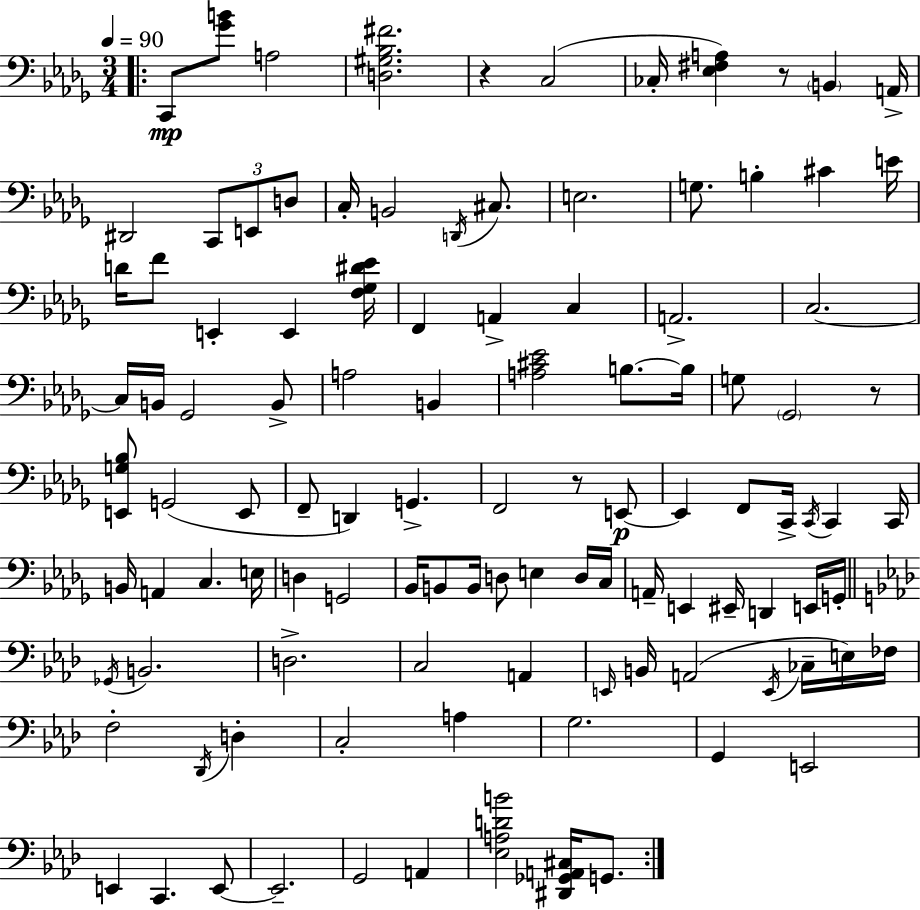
C2/e [Gb4,B4]/e A3/h [D3,G#3,Bb3,F#4]/h. R/q C3/h Cb3/s [Eb3,F#3,A3]/q R/e B2/q A2/s D#2/h 3(C2/e E2/e D3/e) C3/s B2/h {D2/s} C#3/e. E3/h. G3/e. B3/q C#4/q E4/s D4/s F4/e E2/q E2/q [F3,Gb3,D#4,Eb4]/s F2/q A2/q C3/q A2/h. C3/h. C3/s B2/s Gb2/h B2/e A3/h B2/q [A3,C#4,Eb4]/h B3/e. B3/s G3/e Gb2/h R/e [E2,G3,Bb3]/e G2/h E2/e F2/e D2/q G2/q. F2/h R/e E2/e E2/q F2/e C2/s {C2/s} C2/q C2/s B2/s A2/q C3/q. E3/s D3/q G2/h Bb2/s B2/e B2/s D3/e E3/q D3/s C3/s A2/s E2/q E#2/s D2/q E2/s G2/s {Gb2/s} B2/h. D3/h. C3/h A2/q {E2/s} B2/s A2/h {E2/s} Cb3/s E3/s Fb3/s F3/h {Db2/s} D3/q C3/h A3/q G3/h. G2/q E2/h E2/q C2/q. E2/e E2/h. G2/h A2/q [Eb3,A3,D4,B4]/h [D#2,Gb2,A2,C#3]/s G2/e.